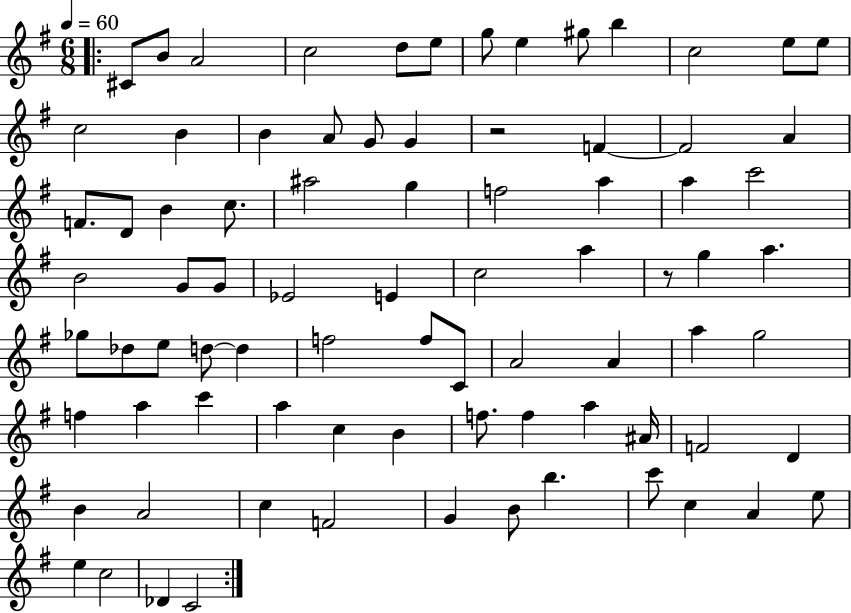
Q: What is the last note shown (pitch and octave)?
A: C4